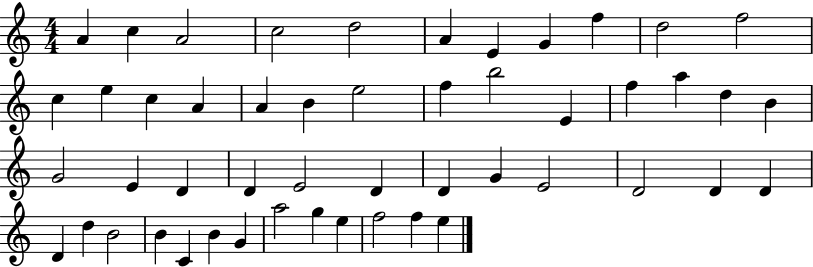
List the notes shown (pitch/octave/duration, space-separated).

A4/q C5/q A4/h C5/h D5/h A4/q E4/q G4/q F5/q D5/h F5/h C5/q E5/q C5/q A4/q A4/q B4/q E5/h F5/q B5/h E4/q F5/q A5/q D5/q B4/q G4/h E4/q D4/q D4/q E4/h D4/q D4/q G4/q E4/h D4/h D4/q D4/q D4/q D5/q B4/h B4/q C4/q B4/q G4/q A5/h G5/q E5/q F5/h F5/q E5/q